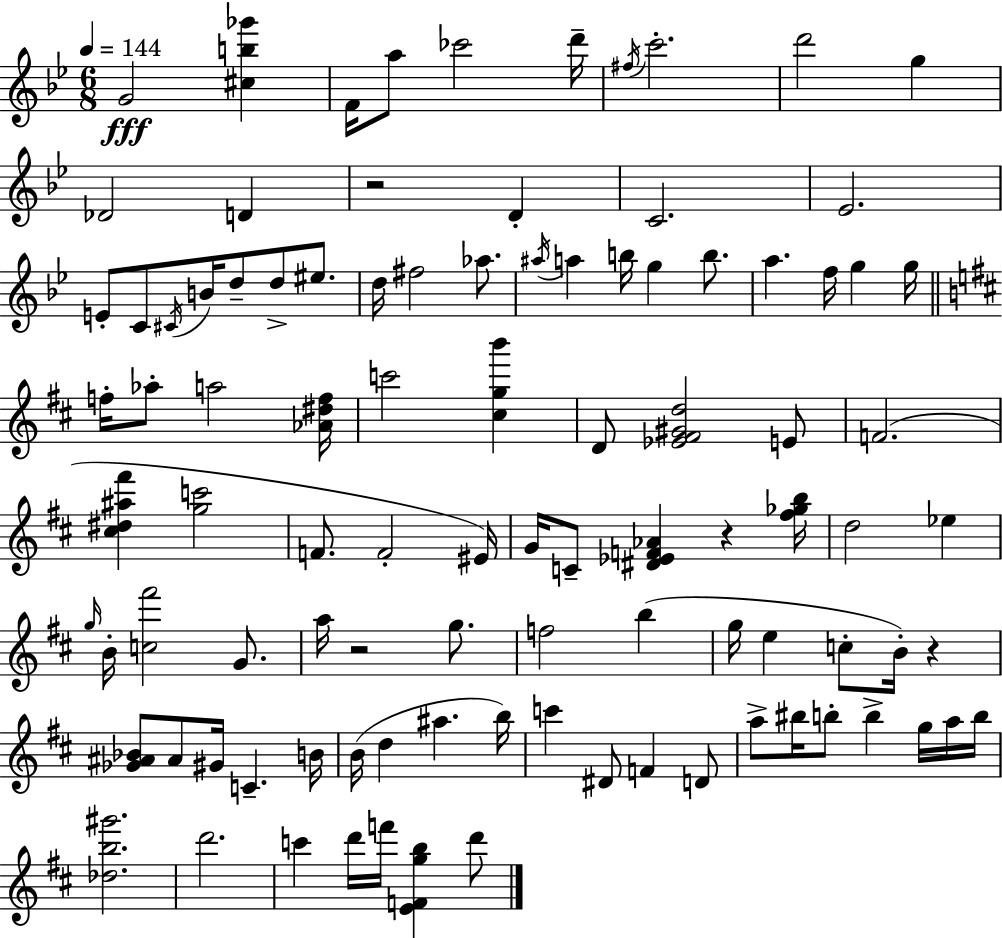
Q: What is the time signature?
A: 6/8